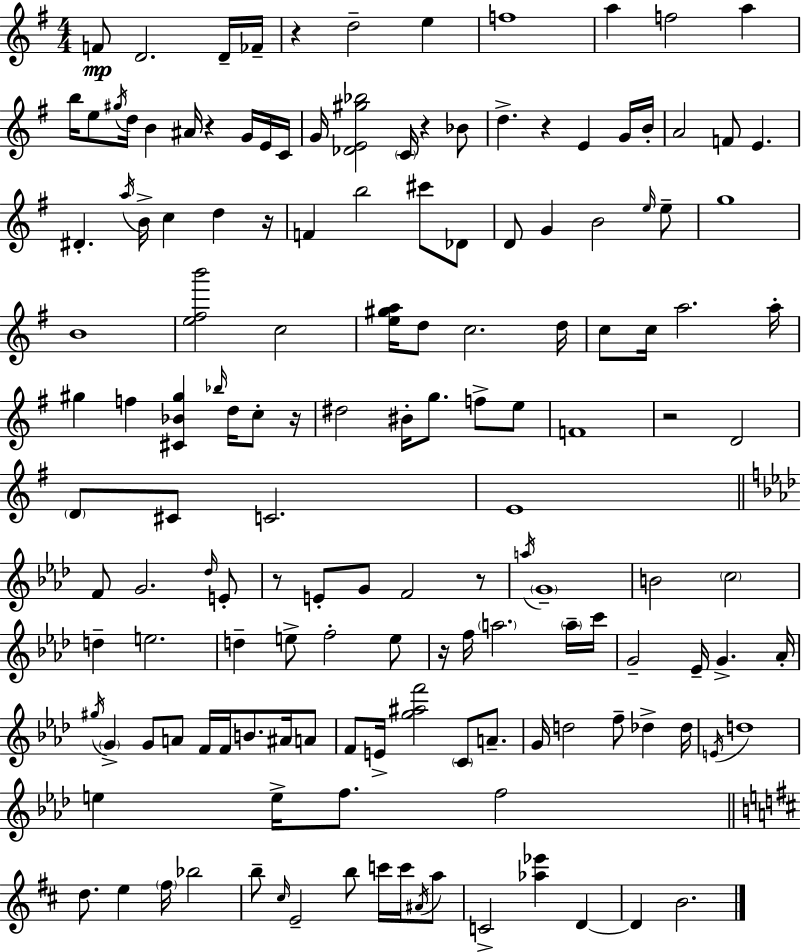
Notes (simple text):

F4/e D4/h. D4/s Fb4/s R/q D5/h E5/q F5/w A5/q F5/h A5/q B5/s E5/e {G#5/s} D5/s B4/q A#4/s R/q G4/s E4/s C4/s G4/s [Db4,E4,G#5,Bb5]/h C4/s R/q Bb4/e D5/q. R/q E4/q G4/s B4/s A4/h F4/e E4/q. D#4/q. {A5/s} B4/s C5/q D5/q R/s F4/q B5/h C#6/e Db4/e D4/e G4/q B4/h {E5/s} E5/e G5/w B4/w [E5,F#5,B6]/h C5/h [E5,G#5,A5]/s D5/e C5/h. D5/s C5/e C5/s A5/h. A5/s G#5/q F5/q [C#4,Bb4,G#5]/q {Bb5/s} D5/s C5/e R/s D#5/h B#4/s G5/e. F5/e E5/e F4/w R/h D4/h D4/e C#4/e C4/h. E4/w F4/e G4/h. {Db5/s} E4/e R/e E4/e G4/e F4/h R/e {A5/s} G4/w B4/h C5/h D5/q E5/h. D5/q E5/e F5/h E5/e R/s F5/s A5/h. A5/s C6/s G4/h Eb4/s G4/q. Ab4/s {G#5/s} G4/q G4/e A4/e F4/s F4/s B4/e. A#4/s A4/e F4/e E4/s [G5,A#5,F6]/h C4/e A4/e. G4/s D5/h F5/e Db5/q Db5/s {E4/s} D5/w E5/q E5/s F5/e. F5/h D5/e. E5/q F#5/s Bb5/h B5/e {C#5/s} E4/h B5/e C6/s C6/s {A#4/s} A5/e C4/h [Ab5,Eb6]/q D4/q D4/q B4/h.